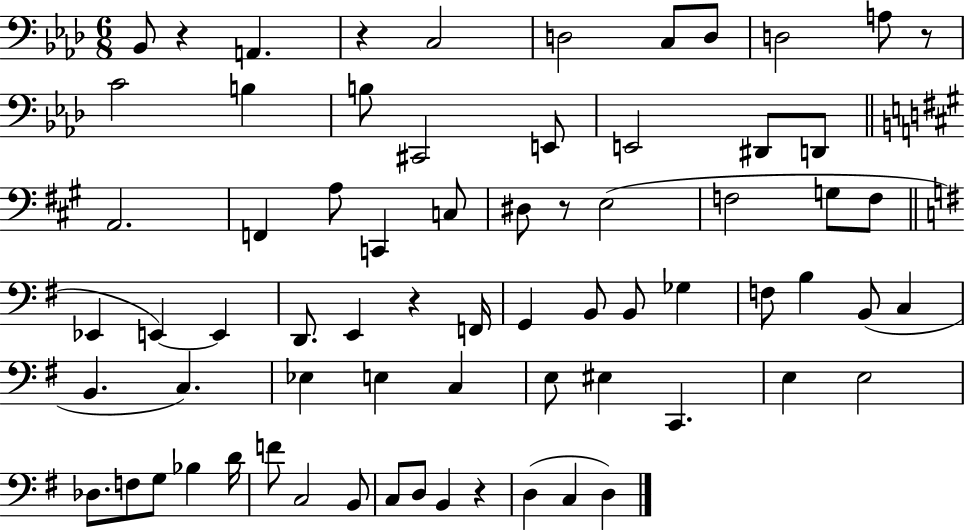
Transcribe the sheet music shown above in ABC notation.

X:1
T:
M:6/8
L:1/8
K:Ab clef=bass
B,, z2 =A,,3 | z2 C,4 | =D,4 C, =D, | =D,4 =A, z |
C4 =B,2 | =B, ^C,,4 =E,, | =E,,4 ^D,, =D,, ||
K:A clef=bass
A,,6 | =F,,2 A, =C,,2 =C, | ^D, z (E,4 | =F,4 =G, =F, ||
K:Em clef=bass
_E,,2 =E,,2-) =E,,2 | D,,3/2 E,,2 z2 =F,,/2 | G,,2 B,, B,, _G,2 | =F, B,2 (B,, C,2 |
B,,3 C,3) | _E,2 =E,2 C,2 | E, ^E,2 C,,3 | E,2 E,4 |
_D,3/2 =F, G, _B,2 =D/2 | =F C,4 B,, | C, D, B,,2 z2 | (D,2 C,2 D,2) |]